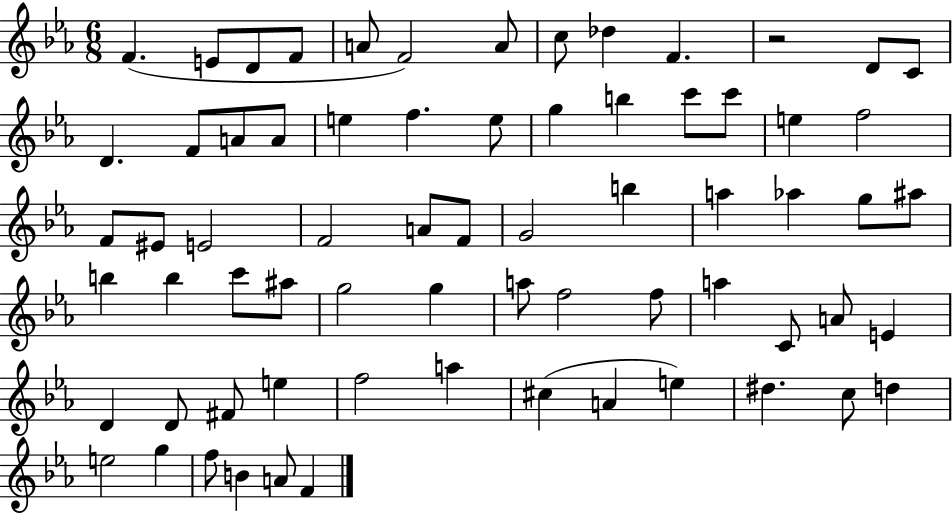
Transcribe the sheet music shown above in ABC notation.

X:1
T:
M:6/8
L:1/8
K:Eb
(F3 =E D F | =A F4) =A | c _d2 F3 | z4 D C |
D3 F =A =A | =e2 f3 =e | g2 =b2 c' c' | =e2 f4 |
F ^E =E4 | F4 =A F | G4 =b2 | =a2 _a2 g ^a |
=b2 =b2 c' ^a | g4 g2 | =a f4 f | =a2 C =A =E2 |
D2 D ^F =e2 | f4 =a2 | (^c2 =A2 =e2) | ^d3 c =d2 |
=e4 g2 | f =B2 =A F2 |]